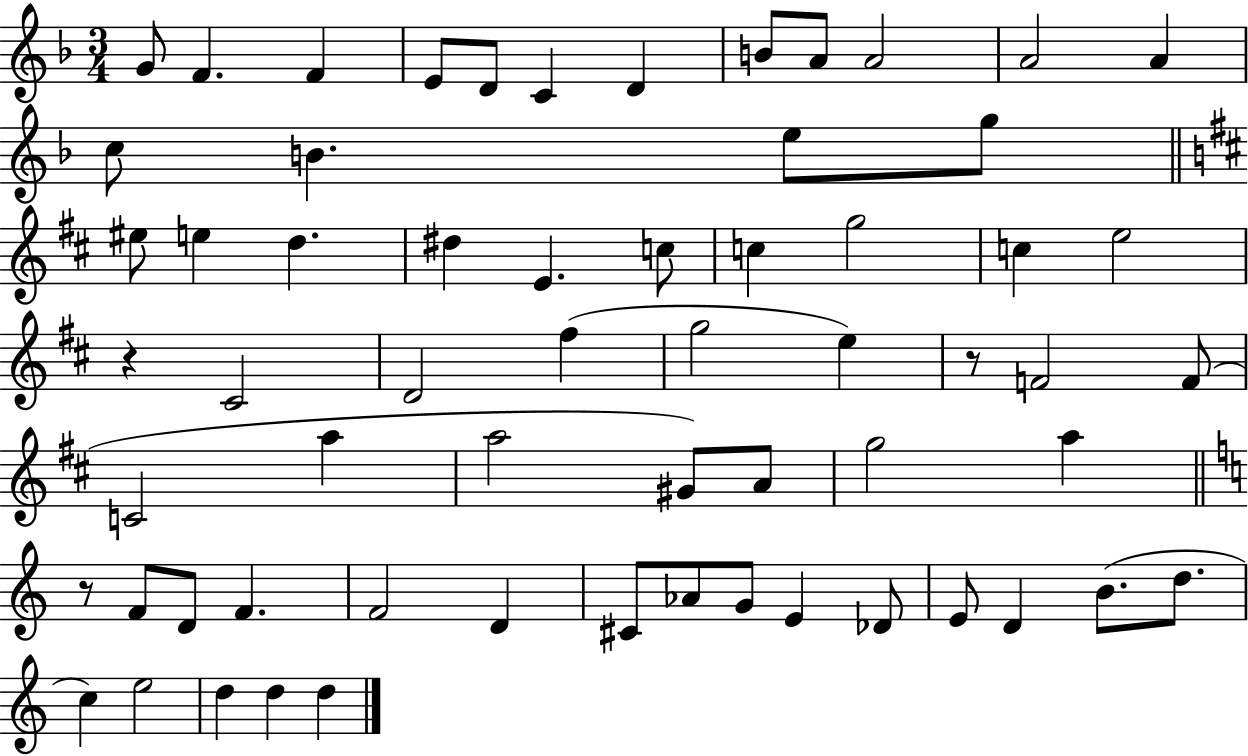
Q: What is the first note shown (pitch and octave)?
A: G4